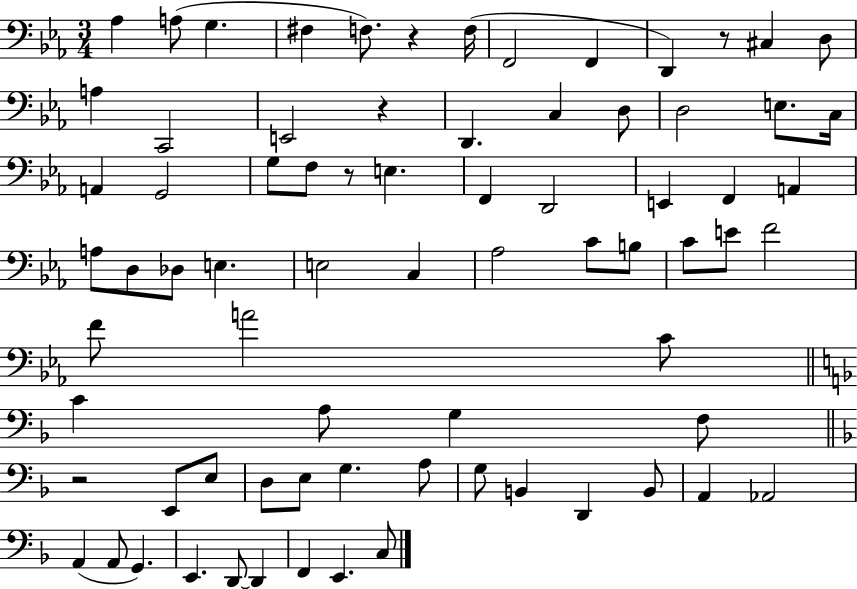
Ab3/q A3/e G3/q. F#3/q F3/e. R/q F3/s F2/h F2/q D2/q R/e C#3/q D3/e A3/q C2/h E2/h R/q D2/q. C3/q D3/e D3/h E3/e. C3/s A2/q G2/h G3/e F3/e R/e E3/q. F2/q D2/h E2/q F2/q A2/q A3/e D3/e Db3/e E3/q. E3/h C3/q Ab3/h C4/e B3/e C4/e E4/e F4/h F4/e A4/h C4/e C4/q A3/e G3/q F3/e R/h E2/e E3/e D3/e E3/e G3/q. A3/e G3/e B2/q D2/q B2/e A2/q Ab2/h A2/q A2/e G2/q. E2/q. D2/e D2/q F2/q E2/q. C3/e